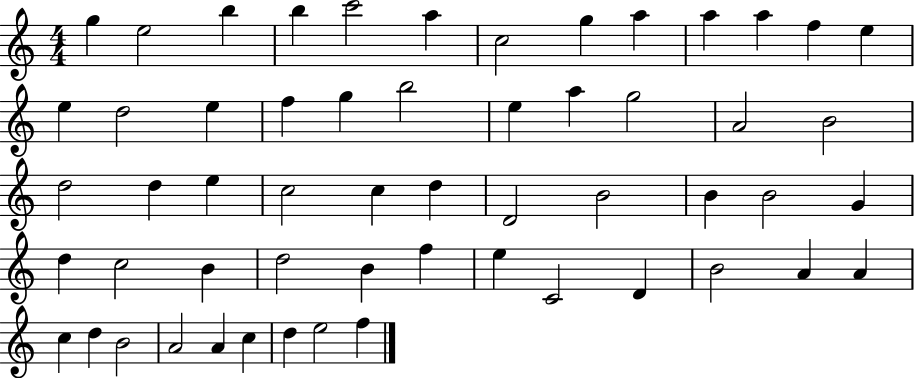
G5/q E5/h B5/q B5/q C6/h A5/q C5/h G5/q A5/q A5/q A5/q F5/q E5/q E5/q D5/h E5/q F5/q G5/q B5/h E5/q A5/q G5/h A4/h B4/h D5/h D5/q E5/q C5/h C5/q D5/q D4/h B4/h B4/q B4/h G4/q D5/q C5/h B4/q D5/h B4/q F5/q E5/q C4/h D4/q B4/h A4/q A4/q C5/q D5/q B4/h A4/h A4/q C5/q D5/q E5/h F5/q